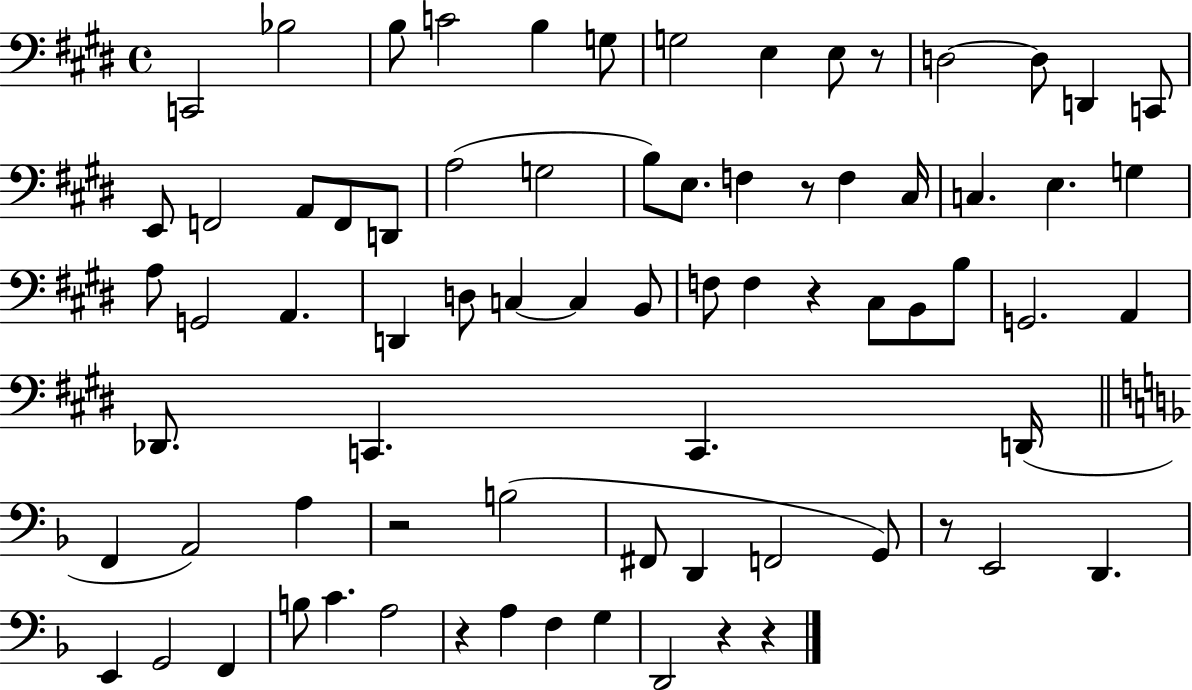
C2/h Bb3/h B3/e C4/h B3/q G3/e G3/h E3/q E3/e R/e D3/h D3/e D2/q C2/e E2/e F2/h A2/e F2/e D2/e A3/h G3/h B3/e E3/e. F3/q R/e F3/q C#3/s C3/q. E3/q. G3/q A3/e G2/h A2/q. D2/q D3/e C3/q C3/q B2/e F3/e F3/q R/q C#3/e B2/e B3/e G2/h. A2/q Db2/e. C2/q. C2/q. D2/s F2/q A2/h A3/q R/h B3/h F#2/e D2/q F2/h G2/e R/e E2/h D2/q. E2/q G2/h F2/q B3/e C4/q. A3/h R/q A3/q F3/q G3/q D2/h R/q R/q